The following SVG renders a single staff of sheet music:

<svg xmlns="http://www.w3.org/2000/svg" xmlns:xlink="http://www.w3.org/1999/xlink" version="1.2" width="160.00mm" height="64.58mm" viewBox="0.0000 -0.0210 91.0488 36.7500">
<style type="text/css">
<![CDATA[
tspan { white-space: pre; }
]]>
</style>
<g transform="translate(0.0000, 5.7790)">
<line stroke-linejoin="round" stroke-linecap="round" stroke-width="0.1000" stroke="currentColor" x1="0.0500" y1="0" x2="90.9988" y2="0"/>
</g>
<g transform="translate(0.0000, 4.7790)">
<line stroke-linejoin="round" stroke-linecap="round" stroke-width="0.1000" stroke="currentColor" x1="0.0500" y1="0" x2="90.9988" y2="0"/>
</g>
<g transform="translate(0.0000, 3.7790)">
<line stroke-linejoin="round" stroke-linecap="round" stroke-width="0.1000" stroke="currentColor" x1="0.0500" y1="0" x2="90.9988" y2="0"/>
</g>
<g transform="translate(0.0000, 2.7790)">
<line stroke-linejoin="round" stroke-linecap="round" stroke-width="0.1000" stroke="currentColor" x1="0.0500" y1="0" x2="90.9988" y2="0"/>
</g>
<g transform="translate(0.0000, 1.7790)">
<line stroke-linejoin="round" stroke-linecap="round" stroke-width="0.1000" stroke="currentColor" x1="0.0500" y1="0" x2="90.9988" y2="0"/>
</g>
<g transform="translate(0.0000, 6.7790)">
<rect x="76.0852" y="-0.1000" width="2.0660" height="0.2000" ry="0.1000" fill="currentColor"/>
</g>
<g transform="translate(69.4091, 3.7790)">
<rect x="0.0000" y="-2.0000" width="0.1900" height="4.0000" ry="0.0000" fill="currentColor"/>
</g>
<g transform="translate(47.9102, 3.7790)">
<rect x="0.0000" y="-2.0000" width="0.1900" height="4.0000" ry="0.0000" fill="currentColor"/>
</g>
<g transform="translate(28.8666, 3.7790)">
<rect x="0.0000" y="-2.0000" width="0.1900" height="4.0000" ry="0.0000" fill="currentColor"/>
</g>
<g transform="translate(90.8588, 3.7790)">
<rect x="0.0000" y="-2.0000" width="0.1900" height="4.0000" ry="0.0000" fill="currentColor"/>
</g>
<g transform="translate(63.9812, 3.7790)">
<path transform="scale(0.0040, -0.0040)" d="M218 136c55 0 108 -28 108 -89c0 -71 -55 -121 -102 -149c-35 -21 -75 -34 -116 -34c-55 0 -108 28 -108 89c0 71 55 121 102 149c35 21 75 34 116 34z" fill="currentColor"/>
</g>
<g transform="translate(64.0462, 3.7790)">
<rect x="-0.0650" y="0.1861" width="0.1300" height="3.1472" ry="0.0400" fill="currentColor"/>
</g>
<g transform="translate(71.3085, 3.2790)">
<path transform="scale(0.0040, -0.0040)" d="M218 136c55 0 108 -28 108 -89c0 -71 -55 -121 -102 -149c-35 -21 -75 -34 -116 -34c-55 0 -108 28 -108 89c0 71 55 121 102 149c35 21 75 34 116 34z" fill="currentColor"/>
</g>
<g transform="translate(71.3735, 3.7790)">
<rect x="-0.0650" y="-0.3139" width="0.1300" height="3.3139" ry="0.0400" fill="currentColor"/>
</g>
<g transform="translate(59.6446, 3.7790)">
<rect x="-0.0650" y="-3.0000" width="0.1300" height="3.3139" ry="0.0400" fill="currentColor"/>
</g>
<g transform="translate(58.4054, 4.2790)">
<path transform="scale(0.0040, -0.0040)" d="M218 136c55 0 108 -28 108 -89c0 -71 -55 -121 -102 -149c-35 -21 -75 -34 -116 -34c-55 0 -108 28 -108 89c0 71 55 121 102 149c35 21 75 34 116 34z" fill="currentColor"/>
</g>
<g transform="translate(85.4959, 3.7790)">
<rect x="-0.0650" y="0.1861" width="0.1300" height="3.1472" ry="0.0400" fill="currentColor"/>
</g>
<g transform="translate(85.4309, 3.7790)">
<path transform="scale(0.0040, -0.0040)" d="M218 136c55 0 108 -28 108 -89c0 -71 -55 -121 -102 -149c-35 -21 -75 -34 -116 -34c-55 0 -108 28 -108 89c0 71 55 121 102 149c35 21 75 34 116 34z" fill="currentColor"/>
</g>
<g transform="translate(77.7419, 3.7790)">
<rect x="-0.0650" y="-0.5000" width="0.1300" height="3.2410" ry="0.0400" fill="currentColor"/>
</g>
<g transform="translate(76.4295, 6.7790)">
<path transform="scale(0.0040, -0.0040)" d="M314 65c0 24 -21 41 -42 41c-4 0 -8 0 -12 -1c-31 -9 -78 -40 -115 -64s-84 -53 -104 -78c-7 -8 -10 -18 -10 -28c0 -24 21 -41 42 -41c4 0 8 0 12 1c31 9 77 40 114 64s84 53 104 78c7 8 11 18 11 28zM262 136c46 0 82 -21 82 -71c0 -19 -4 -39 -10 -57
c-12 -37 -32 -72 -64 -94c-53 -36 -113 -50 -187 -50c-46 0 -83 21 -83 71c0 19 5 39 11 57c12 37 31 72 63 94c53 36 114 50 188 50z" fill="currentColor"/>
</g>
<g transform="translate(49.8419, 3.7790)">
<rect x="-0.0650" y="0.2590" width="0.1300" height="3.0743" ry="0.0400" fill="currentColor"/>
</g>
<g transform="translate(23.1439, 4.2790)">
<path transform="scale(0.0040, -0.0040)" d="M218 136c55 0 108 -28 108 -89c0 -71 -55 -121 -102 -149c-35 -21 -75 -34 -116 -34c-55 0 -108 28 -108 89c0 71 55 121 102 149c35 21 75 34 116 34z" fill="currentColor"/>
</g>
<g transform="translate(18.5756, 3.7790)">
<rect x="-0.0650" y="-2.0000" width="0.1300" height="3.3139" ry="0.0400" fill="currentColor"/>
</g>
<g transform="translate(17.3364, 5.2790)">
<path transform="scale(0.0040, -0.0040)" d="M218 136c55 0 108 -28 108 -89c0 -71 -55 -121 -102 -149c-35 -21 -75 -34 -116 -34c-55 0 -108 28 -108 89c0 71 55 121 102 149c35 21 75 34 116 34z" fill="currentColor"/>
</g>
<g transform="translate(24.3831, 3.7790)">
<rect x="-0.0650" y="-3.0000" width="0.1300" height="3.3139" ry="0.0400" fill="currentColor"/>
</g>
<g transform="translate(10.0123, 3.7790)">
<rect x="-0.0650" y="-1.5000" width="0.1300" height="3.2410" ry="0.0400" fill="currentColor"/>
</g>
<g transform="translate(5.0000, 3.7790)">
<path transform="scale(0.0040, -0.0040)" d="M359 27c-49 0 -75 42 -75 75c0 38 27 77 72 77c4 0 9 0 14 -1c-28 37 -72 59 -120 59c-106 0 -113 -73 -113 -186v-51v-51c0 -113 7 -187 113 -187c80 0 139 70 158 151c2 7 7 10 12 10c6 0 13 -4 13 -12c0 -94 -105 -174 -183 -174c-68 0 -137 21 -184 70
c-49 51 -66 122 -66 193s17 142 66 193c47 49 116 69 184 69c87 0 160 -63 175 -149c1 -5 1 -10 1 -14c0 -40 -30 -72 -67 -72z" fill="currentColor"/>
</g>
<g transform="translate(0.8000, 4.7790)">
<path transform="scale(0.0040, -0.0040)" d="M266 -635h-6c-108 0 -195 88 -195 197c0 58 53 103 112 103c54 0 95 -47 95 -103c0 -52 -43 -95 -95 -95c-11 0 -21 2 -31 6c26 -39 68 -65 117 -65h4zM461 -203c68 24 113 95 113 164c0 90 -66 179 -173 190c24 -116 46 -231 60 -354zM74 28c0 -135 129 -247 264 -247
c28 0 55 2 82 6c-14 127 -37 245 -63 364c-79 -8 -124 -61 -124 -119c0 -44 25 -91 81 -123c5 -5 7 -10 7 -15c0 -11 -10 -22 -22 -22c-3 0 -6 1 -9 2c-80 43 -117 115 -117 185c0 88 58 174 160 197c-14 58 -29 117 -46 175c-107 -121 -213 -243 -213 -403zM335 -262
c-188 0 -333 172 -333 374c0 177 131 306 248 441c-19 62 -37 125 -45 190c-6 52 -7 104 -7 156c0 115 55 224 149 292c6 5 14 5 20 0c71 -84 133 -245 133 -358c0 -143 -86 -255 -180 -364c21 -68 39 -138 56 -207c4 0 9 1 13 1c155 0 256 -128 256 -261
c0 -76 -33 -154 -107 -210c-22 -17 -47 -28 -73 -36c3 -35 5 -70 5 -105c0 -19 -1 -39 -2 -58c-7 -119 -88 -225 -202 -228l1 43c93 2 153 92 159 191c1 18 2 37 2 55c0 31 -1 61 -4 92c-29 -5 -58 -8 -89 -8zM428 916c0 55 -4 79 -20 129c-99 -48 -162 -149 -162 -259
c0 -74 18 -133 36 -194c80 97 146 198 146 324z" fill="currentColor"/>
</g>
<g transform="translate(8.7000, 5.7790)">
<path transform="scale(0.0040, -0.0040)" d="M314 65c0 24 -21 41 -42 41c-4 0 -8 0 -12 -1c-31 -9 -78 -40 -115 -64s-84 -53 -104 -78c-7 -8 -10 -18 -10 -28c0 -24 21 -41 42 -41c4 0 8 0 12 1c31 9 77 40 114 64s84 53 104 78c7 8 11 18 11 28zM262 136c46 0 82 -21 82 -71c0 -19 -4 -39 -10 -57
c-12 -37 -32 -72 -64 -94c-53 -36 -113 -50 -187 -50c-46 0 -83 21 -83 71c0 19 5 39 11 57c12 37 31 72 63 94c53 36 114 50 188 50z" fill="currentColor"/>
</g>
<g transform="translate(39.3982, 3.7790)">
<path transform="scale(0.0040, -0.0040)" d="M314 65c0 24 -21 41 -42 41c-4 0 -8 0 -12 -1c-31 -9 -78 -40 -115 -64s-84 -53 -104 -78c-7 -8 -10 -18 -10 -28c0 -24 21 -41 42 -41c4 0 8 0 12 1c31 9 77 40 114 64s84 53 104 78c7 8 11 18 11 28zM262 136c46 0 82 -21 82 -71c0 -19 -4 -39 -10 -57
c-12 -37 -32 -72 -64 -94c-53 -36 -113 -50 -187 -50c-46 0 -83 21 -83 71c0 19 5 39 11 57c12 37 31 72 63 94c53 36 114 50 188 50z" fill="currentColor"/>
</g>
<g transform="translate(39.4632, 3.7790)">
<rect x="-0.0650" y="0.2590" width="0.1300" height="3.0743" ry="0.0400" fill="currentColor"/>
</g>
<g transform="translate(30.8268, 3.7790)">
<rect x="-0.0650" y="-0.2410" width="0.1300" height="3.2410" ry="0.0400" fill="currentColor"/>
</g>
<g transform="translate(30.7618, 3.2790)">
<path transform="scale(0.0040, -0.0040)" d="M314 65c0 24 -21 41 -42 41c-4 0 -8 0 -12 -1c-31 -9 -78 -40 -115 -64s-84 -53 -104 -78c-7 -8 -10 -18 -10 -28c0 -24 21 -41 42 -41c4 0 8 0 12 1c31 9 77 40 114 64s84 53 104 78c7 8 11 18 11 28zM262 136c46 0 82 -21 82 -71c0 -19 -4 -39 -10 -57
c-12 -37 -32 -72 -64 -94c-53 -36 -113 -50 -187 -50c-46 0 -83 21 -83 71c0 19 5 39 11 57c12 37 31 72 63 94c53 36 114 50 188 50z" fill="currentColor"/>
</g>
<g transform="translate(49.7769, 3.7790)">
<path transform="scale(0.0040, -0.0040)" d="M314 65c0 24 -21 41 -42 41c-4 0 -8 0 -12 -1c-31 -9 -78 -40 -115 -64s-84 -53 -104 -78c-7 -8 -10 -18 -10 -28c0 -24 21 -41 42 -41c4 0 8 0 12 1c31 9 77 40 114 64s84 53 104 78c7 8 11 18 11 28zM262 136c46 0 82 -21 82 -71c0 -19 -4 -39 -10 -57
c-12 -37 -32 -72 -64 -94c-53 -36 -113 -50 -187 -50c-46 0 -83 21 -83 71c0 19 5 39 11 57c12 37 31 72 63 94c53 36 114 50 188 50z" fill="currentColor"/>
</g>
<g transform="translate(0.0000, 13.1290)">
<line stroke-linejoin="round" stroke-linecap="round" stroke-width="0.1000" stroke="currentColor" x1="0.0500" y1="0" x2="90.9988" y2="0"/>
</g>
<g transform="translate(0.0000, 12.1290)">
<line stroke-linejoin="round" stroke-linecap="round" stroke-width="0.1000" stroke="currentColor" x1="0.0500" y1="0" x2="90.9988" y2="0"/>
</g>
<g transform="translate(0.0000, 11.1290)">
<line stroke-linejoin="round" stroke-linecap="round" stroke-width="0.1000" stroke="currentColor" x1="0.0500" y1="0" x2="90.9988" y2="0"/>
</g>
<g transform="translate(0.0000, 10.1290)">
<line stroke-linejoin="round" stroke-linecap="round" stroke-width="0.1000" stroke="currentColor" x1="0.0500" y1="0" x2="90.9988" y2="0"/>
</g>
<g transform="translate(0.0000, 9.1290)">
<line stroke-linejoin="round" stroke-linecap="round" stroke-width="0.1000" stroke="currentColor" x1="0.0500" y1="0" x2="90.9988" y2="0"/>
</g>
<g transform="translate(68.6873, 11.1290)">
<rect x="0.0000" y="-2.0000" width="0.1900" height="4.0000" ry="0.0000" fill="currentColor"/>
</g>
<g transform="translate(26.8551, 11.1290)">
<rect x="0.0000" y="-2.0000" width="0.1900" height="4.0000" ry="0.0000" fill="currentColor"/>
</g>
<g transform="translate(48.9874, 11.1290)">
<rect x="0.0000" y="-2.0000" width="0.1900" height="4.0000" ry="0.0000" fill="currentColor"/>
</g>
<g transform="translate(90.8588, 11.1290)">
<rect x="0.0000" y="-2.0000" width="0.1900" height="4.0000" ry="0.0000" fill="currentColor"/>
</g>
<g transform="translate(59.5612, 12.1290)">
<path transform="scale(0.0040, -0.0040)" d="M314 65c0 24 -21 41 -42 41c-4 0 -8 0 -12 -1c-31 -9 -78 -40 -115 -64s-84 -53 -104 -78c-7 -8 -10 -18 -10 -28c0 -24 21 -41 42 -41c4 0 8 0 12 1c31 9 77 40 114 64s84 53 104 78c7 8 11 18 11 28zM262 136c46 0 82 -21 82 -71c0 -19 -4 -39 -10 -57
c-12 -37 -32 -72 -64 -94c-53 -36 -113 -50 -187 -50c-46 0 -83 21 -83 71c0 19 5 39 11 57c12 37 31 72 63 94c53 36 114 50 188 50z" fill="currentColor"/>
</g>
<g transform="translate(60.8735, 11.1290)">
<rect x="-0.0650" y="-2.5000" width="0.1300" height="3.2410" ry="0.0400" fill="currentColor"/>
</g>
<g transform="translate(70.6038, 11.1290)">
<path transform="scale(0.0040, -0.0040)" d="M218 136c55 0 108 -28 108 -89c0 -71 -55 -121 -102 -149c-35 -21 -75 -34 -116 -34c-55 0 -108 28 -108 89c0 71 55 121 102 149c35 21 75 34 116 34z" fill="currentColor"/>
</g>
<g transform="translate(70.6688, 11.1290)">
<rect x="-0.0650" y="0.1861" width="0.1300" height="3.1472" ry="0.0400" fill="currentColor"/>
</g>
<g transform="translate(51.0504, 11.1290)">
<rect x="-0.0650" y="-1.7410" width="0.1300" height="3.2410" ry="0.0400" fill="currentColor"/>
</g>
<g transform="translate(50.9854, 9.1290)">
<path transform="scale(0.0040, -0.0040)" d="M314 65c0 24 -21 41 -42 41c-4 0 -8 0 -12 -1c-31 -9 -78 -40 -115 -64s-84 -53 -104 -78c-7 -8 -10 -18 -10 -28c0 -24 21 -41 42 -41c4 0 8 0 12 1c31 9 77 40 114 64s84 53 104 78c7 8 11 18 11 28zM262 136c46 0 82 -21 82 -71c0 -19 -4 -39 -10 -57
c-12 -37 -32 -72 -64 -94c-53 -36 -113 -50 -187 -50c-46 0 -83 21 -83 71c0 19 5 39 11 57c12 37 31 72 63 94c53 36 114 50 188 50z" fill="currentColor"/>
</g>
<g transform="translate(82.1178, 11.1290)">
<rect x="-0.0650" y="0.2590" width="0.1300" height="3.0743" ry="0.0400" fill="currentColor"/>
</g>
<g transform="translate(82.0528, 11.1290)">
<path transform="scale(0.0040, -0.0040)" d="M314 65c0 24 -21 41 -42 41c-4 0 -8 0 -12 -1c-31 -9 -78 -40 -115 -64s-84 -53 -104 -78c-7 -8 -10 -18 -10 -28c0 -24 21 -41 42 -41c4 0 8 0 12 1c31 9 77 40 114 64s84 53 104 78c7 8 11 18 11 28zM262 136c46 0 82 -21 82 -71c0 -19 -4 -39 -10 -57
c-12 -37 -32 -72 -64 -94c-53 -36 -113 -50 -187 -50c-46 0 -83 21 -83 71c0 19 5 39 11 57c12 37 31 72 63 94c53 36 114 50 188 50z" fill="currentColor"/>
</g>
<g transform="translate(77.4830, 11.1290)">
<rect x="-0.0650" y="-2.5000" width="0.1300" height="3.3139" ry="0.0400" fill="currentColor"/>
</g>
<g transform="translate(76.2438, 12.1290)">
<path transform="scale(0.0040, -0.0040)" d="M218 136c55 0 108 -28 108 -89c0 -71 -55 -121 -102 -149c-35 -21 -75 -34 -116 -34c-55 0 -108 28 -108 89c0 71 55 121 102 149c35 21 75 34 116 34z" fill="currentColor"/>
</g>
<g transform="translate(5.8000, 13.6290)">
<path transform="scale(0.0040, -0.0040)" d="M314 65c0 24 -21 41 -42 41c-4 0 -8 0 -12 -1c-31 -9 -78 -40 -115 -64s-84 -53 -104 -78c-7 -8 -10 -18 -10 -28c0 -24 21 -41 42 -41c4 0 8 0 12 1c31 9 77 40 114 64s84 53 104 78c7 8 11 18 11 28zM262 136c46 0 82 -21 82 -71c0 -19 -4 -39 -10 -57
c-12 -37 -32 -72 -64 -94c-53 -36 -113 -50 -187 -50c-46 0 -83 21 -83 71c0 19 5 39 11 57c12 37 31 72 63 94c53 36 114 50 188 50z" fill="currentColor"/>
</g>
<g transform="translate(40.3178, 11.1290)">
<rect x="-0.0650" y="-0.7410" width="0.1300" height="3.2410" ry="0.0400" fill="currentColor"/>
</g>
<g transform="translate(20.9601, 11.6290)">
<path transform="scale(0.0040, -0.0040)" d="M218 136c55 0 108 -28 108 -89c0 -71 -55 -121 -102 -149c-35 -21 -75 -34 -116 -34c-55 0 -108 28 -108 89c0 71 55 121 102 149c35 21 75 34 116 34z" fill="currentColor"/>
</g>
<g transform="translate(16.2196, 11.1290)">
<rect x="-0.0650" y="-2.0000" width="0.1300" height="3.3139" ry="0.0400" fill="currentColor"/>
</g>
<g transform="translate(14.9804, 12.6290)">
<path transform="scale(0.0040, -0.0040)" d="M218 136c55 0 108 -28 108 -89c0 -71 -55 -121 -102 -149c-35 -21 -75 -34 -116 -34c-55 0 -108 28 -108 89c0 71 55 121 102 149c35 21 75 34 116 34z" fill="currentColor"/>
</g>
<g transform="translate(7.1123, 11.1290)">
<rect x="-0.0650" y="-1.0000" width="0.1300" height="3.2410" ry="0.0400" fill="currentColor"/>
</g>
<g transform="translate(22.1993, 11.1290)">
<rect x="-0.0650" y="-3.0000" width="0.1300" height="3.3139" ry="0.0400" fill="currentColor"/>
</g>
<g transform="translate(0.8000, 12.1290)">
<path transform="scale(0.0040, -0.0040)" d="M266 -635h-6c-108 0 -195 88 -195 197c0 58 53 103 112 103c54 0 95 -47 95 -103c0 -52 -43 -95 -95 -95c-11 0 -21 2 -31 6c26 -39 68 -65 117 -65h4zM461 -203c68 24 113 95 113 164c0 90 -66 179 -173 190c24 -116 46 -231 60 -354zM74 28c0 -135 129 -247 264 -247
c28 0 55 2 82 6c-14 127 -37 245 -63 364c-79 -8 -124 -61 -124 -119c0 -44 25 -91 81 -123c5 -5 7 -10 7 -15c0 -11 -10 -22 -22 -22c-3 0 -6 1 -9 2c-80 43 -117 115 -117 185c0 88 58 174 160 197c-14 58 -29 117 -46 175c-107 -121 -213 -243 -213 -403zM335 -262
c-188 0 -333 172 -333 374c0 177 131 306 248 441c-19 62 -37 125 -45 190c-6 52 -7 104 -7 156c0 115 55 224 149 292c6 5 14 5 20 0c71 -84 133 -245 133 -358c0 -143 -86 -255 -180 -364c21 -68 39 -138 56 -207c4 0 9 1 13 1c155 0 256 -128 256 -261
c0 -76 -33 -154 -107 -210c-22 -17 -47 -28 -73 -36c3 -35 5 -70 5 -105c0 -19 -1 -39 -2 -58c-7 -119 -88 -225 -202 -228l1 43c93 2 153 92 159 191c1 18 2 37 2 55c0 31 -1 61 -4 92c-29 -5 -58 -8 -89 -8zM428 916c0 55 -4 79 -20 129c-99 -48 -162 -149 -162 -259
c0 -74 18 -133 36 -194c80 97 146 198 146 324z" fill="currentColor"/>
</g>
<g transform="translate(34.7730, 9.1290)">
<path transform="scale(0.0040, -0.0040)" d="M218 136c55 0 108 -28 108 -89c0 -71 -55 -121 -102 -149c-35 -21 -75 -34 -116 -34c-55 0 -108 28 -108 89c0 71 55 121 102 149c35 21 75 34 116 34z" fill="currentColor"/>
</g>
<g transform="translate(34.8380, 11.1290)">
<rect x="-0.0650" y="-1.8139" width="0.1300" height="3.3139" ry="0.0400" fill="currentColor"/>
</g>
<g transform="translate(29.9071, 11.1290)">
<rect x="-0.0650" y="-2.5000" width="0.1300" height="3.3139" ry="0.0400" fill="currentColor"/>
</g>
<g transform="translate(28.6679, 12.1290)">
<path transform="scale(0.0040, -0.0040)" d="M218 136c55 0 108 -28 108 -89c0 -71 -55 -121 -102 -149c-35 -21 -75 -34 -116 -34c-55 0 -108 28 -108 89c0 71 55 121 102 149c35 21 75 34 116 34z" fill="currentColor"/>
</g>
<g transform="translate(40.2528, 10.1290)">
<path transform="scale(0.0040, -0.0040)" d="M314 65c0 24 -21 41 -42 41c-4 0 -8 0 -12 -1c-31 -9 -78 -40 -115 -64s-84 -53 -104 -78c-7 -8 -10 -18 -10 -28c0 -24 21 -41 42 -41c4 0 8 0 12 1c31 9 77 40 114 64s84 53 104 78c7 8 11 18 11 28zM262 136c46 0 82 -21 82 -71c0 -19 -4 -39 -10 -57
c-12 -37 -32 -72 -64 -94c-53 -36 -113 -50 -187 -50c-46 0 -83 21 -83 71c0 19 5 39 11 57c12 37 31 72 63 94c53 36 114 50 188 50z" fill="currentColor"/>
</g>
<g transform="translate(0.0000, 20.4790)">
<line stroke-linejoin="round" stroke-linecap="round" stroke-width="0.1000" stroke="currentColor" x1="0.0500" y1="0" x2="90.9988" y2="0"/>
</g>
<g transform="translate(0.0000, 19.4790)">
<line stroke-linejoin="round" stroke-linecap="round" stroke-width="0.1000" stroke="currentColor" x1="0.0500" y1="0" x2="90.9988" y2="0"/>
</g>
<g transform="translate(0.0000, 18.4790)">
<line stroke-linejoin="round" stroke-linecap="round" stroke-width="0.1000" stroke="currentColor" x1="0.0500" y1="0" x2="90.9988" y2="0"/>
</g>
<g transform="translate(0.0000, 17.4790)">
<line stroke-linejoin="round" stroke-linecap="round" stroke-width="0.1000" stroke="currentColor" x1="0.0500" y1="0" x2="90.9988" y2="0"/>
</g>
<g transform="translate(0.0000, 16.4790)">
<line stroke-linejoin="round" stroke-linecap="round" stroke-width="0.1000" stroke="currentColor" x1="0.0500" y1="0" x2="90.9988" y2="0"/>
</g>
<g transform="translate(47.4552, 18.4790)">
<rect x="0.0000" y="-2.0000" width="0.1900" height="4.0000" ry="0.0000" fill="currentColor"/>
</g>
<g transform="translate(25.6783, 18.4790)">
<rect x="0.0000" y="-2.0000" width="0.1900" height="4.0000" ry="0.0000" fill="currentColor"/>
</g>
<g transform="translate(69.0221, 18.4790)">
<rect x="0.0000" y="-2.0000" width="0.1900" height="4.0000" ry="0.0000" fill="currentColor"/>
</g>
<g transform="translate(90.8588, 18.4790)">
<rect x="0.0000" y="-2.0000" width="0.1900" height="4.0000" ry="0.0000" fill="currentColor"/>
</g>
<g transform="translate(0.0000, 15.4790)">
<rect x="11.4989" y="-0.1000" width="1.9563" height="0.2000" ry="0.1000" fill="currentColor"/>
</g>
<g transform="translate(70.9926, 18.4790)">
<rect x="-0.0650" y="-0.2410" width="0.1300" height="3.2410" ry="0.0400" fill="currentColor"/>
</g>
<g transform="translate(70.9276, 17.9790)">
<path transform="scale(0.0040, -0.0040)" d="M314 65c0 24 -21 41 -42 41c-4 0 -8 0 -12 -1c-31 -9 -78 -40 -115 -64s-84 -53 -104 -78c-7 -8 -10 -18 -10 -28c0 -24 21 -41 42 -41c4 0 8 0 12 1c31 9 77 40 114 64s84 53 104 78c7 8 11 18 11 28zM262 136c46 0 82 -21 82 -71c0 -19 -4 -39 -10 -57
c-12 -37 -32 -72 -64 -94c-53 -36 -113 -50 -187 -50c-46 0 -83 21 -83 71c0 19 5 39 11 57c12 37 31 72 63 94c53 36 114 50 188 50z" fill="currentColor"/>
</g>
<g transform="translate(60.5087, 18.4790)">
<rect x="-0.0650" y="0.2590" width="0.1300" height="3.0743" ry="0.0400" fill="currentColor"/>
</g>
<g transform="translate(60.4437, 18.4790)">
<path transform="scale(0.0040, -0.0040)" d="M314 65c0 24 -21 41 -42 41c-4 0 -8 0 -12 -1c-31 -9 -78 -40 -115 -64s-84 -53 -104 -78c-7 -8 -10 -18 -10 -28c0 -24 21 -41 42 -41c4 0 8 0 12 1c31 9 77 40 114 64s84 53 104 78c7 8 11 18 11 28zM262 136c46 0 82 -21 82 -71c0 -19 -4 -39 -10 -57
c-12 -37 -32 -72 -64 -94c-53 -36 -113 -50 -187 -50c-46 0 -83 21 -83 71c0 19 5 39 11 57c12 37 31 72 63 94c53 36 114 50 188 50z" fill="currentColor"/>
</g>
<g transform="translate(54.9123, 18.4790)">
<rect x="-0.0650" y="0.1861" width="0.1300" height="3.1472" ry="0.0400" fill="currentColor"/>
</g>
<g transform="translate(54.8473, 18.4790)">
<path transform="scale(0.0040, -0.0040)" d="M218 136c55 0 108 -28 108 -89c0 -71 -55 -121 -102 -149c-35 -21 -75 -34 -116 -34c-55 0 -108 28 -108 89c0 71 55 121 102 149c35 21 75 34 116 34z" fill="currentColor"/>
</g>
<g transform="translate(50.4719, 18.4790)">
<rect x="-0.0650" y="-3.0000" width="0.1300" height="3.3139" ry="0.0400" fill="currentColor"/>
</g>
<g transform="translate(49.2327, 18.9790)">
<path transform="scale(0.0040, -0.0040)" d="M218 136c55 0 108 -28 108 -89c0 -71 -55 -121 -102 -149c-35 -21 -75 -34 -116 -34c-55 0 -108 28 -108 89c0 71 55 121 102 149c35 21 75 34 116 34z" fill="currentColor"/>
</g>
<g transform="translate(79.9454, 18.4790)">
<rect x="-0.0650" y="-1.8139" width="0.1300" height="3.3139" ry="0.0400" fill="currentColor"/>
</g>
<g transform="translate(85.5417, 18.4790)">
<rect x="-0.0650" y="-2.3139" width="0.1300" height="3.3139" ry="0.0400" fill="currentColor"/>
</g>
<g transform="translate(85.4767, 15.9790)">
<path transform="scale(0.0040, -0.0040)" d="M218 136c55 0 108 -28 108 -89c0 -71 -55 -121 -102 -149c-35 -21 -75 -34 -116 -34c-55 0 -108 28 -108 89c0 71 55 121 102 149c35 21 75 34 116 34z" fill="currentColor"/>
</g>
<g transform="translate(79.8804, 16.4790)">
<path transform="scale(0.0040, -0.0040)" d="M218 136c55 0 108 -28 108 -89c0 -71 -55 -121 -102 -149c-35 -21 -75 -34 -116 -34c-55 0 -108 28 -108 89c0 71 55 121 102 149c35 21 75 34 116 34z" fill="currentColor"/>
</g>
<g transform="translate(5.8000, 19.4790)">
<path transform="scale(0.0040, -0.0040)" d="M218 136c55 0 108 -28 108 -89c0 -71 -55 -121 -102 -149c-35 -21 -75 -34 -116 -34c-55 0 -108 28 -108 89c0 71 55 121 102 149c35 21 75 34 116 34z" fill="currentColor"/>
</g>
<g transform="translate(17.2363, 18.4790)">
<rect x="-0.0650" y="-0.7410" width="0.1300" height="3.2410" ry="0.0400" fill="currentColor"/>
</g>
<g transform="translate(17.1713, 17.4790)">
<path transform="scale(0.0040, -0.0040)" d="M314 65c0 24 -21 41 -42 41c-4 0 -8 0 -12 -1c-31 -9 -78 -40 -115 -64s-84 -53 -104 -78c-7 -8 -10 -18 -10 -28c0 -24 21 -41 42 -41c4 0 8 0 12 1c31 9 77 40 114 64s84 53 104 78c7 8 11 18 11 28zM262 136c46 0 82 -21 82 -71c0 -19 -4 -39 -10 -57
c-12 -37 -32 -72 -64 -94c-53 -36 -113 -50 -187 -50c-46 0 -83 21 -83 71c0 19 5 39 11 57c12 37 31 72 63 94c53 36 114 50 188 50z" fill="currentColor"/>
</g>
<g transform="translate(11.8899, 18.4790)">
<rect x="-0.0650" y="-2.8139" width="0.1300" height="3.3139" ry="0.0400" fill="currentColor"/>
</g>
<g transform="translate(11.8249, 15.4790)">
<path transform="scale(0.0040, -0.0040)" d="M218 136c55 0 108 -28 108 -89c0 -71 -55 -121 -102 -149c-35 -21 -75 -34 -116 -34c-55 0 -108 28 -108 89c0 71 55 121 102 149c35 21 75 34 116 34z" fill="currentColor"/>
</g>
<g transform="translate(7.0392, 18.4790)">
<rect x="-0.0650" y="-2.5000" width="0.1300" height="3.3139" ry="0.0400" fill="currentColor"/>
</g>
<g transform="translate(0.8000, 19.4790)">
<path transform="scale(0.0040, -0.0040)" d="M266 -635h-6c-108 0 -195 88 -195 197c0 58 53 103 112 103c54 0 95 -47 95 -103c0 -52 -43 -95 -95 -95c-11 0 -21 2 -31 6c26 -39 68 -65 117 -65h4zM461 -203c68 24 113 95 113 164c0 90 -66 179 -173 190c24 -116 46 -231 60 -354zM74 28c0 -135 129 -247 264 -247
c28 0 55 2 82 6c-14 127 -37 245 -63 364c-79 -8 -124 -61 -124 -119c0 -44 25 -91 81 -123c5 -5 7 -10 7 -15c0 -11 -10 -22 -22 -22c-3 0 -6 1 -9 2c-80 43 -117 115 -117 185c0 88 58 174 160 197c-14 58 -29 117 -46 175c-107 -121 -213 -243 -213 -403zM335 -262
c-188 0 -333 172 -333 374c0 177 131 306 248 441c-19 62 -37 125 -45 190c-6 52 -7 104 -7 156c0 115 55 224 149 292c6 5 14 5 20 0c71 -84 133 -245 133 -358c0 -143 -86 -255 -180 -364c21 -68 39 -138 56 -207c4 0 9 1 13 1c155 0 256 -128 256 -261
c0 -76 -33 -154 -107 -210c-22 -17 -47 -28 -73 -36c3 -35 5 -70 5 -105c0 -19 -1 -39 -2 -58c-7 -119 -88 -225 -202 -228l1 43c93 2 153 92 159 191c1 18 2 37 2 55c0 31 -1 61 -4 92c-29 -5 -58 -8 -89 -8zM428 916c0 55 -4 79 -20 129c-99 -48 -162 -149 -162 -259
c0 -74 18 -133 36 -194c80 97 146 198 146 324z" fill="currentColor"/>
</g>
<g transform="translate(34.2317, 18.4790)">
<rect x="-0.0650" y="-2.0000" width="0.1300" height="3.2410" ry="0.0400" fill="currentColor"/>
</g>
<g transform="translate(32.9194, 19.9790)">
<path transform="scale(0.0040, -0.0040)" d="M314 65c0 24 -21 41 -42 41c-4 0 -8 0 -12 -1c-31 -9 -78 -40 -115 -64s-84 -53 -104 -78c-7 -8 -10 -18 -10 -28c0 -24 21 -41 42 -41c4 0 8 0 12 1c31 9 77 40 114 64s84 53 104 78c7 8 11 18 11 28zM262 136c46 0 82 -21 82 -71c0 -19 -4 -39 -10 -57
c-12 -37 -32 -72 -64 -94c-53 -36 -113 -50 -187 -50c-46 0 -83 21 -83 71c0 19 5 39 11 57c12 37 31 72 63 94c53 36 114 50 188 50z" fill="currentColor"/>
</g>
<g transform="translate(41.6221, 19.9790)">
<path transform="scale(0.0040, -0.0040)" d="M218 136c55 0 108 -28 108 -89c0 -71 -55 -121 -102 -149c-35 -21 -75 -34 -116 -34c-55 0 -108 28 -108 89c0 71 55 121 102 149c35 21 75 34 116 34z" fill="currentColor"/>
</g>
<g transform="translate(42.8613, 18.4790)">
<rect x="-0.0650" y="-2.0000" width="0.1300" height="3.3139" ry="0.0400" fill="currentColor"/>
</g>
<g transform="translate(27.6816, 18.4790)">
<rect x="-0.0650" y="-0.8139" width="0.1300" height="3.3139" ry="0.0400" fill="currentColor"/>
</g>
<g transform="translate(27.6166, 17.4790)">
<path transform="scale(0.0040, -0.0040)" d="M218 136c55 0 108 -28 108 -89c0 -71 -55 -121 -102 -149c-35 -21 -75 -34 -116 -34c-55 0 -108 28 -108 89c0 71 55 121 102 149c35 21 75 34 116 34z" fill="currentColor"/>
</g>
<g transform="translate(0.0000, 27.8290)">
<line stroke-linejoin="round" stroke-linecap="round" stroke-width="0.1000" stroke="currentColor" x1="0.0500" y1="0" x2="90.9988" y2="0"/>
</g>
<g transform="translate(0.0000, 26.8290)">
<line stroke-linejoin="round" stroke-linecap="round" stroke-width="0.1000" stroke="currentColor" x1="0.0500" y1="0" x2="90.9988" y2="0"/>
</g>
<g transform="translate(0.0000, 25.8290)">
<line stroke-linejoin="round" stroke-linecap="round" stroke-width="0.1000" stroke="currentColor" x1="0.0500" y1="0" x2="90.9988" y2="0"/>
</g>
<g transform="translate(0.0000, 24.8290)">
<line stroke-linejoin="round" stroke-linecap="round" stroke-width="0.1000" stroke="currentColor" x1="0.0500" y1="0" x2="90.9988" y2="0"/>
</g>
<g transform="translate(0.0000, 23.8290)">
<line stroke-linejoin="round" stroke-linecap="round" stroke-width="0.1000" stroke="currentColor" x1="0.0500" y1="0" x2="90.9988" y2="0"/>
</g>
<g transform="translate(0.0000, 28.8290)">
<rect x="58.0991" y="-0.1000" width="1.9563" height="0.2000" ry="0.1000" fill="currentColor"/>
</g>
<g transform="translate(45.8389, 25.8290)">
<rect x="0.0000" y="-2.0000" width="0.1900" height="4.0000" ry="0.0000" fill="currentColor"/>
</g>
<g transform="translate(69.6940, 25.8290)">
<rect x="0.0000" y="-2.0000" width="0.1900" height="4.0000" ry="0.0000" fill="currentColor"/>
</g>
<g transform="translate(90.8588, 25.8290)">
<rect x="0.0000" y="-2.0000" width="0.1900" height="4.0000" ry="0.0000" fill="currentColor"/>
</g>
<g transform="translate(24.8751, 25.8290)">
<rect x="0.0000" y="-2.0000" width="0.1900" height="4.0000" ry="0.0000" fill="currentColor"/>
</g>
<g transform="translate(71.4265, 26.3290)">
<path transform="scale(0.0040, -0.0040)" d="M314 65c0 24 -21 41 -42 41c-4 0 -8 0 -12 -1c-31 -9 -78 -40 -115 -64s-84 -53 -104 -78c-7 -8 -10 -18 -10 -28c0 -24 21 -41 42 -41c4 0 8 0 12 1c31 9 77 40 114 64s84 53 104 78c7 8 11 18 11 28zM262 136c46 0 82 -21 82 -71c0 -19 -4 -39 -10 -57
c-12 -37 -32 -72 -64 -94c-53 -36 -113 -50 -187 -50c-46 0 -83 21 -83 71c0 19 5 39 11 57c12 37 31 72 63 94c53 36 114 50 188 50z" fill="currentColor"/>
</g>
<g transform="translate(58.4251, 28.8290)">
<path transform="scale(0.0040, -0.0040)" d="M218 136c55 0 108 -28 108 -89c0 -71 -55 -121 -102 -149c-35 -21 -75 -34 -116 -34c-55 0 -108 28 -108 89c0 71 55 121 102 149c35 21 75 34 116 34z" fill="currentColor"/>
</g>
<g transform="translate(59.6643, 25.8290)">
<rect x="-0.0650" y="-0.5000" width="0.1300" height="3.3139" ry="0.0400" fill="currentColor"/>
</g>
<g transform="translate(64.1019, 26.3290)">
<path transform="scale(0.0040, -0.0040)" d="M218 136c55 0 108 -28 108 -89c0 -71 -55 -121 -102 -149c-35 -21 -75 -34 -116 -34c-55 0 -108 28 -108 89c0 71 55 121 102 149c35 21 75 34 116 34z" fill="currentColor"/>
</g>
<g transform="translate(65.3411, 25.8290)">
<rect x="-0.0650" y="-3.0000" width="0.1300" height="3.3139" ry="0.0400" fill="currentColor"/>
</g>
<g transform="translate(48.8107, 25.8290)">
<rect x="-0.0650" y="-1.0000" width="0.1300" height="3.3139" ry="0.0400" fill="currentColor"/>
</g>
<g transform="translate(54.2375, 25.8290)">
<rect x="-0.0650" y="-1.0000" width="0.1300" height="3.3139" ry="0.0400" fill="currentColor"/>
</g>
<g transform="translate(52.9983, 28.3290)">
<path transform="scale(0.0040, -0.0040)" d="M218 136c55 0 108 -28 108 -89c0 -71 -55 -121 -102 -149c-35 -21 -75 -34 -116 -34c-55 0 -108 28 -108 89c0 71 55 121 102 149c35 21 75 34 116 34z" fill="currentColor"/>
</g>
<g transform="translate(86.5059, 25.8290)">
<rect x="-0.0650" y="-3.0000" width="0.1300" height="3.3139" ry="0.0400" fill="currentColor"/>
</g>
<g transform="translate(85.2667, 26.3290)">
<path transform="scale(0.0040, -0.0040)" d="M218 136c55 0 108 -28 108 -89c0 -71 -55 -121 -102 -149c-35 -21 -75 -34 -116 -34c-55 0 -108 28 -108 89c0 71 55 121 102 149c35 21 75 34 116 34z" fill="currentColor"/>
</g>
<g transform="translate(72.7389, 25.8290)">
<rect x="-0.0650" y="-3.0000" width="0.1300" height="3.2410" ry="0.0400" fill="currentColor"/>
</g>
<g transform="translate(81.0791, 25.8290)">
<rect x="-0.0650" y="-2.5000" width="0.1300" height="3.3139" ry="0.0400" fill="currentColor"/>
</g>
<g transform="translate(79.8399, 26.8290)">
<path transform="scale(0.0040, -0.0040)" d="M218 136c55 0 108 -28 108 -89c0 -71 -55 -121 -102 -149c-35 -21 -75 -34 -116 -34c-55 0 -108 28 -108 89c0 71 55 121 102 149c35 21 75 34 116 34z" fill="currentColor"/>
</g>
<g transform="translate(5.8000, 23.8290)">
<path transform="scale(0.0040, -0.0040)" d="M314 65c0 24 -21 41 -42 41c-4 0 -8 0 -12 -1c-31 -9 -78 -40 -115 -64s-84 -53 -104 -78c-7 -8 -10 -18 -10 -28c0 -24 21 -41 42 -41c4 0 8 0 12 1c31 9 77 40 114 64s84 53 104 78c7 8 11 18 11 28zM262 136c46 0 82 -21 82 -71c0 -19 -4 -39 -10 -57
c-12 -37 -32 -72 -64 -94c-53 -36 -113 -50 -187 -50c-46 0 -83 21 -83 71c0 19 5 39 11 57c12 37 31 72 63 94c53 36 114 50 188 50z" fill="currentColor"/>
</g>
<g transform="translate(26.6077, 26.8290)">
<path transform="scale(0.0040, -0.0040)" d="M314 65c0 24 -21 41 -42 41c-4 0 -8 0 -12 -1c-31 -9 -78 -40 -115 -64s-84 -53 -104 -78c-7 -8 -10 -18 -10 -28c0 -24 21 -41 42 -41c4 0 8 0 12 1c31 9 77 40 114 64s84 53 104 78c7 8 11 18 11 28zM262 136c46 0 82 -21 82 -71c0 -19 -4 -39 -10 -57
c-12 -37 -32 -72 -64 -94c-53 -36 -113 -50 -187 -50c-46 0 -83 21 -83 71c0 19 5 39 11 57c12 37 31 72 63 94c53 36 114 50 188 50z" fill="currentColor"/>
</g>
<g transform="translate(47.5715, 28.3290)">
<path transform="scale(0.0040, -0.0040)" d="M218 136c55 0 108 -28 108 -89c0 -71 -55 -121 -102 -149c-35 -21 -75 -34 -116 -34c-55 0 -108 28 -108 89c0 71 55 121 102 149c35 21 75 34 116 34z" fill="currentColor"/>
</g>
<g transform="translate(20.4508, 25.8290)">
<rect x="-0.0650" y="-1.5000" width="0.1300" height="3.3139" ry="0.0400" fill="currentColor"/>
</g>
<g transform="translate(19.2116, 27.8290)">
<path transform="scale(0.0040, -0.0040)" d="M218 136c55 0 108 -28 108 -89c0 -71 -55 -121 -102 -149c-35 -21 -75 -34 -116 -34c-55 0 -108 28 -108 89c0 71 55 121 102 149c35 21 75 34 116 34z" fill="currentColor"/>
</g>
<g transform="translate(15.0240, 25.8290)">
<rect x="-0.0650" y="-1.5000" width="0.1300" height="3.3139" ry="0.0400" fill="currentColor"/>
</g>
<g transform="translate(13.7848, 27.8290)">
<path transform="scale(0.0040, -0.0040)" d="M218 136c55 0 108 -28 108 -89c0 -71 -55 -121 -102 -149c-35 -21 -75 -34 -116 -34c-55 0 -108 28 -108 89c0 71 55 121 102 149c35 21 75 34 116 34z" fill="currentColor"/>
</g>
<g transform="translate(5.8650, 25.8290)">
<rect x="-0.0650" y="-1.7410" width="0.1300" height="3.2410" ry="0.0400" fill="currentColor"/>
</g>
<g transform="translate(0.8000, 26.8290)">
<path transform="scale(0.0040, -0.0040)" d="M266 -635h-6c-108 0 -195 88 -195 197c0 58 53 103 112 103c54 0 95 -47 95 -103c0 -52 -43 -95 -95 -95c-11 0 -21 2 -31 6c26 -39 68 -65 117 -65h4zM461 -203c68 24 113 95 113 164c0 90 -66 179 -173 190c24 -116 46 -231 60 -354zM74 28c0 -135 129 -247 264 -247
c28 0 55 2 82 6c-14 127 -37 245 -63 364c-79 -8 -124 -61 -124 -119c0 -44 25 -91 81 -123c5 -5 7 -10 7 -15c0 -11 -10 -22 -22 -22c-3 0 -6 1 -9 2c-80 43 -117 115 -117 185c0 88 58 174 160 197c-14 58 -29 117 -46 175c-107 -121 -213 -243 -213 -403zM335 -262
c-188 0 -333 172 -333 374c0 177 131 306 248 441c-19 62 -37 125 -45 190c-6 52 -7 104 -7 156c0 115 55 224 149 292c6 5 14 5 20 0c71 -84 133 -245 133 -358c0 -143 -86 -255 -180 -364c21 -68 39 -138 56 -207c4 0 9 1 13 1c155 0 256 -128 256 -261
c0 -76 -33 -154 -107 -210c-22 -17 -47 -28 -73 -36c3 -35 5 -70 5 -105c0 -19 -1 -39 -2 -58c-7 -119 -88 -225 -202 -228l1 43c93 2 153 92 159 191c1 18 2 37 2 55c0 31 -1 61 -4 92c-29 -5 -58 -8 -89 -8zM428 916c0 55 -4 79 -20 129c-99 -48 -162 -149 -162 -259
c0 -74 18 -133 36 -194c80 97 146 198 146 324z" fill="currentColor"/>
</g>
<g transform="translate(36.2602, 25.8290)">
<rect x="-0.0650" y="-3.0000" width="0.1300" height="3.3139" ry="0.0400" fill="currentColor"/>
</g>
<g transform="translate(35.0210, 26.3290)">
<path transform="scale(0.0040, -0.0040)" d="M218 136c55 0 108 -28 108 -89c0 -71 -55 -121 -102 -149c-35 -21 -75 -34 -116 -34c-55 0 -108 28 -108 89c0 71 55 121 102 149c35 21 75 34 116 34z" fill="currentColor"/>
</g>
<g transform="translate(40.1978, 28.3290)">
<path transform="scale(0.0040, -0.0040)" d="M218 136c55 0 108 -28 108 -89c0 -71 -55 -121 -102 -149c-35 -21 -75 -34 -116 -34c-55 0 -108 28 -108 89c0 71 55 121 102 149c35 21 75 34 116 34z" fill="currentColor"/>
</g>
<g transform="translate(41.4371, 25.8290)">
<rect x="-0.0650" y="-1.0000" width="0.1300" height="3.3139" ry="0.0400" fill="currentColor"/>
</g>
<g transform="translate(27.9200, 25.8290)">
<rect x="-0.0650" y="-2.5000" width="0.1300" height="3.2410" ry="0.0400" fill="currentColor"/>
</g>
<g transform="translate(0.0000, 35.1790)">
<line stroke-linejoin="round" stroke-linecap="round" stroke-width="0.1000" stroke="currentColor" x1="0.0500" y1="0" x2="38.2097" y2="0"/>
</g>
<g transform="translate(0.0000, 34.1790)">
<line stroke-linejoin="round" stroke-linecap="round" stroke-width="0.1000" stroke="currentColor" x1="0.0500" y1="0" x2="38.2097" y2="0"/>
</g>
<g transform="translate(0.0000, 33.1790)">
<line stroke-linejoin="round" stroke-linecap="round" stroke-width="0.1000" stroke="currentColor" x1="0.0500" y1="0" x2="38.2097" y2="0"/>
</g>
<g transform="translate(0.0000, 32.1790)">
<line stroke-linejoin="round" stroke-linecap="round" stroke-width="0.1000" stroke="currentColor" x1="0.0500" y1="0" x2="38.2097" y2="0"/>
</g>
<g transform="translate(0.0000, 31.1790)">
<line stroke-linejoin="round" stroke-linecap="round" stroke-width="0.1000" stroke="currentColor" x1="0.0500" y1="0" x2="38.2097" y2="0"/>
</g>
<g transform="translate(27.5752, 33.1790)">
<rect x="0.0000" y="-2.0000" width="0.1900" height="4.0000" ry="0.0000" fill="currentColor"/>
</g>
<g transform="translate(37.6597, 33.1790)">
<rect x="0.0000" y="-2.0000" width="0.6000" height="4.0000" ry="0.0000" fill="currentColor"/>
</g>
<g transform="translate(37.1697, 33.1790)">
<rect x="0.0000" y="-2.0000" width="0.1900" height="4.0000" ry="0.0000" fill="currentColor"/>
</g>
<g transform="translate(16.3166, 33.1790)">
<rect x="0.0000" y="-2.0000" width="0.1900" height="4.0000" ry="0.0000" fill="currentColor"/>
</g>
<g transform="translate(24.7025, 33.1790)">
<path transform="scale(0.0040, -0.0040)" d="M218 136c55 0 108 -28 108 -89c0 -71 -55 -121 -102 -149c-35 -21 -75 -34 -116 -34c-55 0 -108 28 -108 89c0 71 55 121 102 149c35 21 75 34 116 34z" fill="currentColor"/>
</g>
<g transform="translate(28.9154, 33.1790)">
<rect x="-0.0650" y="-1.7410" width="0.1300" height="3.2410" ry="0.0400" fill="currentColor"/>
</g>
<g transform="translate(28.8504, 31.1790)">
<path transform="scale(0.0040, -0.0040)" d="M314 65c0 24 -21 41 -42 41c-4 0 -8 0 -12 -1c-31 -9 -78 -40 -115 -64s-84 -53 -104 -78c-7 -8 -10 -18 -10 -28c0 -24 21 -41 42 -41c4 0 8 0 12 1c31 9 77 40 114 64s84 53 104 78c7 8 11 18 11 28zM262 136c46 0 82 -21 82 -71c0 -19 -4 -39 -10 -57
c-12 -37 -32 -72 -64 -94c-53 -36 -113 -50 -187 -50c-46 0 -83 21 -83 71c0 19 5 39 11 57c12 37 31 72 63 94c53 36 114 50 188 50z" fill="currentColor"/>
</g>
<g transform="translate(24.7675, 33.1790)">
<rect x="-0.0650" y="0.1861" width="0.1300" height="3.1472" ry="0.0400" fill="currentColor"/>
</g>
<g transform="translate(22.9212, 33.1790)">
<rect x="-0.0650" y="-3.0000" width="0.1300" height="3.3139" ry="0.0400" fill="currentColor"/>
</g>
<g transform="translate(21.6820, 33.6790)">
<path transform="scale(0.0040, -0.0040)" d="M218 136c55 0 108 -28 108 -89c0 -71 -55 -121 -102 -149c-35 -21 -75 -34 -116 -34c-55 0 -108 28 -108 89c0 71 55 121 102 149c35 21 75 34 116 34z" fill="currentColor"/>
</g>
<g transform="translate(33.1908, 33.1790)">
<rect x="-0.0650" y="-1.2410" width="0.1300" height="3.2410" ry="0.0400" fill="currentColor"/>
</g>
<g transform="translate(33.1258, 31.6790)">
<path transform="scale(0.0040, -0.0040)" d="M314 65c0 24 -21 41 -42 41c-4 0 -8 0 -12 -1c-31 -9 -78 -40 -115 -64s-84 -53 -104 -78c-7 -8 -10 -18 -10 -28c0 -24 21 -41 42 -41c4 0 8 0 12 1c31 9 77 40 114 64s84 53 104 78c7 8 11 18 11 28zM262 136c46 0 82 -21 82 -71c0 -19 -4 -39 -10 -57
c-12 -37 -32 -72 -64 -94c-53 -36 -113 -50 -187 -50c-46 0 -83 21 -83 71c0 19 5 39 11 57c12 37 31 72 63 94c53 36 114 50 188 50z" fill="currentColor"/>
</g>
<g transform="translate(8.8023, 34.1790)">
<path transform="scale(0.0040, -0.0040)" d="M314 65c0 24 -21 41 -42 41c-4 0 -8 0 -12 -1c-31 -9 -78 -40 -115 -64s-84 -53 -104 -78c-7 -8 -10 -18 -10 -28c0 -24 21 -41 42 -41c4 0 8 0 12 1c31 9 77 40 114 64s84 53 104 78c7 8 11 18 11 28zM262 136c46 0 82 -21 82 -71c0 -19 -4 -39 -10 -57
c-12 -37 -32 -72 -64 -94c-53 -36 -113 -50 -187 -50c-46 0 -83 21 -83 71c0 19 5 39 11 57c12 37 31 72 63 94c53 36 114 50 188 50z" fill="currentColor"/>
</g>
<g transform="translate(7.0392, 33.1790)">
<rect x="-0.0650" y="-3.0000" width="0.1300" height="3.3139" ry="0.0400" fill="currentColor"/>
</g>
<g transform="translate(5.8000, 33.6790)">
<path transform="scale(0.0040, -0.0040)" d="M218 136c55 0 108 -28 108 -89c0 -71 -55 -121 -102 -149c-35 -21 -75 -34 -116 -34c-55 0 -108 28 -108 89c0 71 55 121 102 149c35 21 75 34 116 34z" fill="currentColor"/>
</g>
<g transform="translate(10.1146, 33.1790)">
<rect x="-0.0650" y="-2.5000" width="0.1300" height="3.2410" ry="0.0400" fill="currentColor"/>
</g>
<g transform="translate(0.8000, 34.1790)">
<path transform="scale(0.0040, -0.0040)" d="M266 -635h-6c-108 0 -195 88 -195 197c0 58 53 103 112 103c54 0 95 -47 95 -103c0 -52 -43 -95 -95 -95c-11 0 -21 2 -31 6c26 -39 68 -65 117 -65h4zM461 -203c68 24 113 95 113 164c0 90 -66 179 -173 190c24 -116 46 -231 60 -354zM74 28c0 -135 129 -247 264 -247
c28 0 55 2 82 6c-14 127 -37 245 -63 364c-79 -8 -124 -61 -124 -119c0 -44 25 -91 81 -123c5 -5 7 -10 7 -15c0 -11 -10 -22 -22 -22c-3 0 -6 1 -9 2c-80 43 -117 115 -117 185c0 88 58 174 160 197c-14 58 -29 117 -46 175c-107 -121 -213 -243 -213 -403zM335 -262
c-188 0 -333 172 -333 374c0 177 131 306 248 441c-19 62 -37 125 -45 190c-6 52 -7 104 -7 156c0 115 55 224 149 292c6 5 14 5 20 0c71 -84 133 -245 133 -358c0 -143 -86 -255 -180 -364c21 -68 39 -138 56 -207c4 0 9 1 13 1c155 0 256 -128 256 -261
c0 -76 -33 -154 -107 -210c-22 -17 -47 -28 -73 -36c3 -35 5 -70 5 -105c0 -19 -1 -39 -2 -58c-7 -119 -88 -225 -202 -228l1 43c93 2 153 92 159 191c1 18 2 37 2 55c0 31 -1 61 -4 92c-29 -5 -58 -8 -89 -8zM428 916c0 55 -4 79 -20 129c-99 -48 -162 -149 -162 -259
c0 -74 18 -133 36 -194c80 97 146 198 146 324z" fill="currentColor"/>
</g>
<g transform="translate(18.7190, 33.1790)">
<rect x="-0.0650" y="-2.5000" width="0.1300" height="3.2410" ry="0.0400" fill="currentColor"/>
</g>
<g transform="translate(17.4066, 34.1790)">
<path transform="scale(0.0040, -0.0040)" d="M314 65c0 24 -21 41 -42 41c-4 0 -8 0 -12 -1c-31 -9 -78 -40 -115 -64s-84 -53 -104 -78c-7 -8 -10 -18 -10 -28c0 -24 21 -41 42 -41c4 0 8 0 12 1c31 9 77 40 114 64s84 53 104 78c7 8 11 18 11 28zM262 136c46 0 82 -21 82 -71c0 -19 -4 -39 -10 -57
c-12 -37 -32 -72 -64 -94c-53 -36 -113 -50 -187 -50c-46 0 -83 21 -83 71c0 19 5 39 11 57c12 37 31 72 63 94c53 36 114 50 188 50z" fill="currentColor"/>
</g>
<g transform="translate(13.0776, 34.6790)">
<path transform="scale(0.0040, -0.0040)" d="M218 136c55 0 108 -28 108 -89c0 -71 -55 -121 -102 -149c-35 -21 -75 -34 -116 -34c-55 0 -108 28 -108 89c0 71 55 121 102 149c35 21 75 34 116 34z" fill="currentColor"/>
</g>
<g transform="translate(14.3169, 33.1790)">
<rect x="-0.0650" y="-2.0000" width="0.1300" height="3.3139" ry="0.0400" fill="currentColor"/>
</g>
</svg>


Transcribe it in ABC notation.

X:1
T:
M:C
L:1/8
K:C
E4 F2 A2 | c4 B4 | B4 A2 B2 | c2 C4 B2 |
D4 F2 A2 | G2 f2 d4 | f4 G4 | B2 G2 B4 |
G2 a2 d4 | d2 F4 F2 | A2 B2 B4 | c4 f2 g2 |
f4 E2 E2 | G4 A2 D2 | D2 D2 C2 A2 | A4 G2 A2 |
A2 G4 F2 | G4 A2 B2 | f4 e4 |]